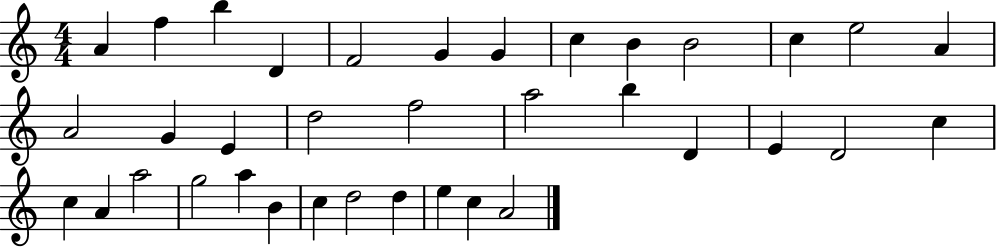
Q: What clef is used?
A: treble